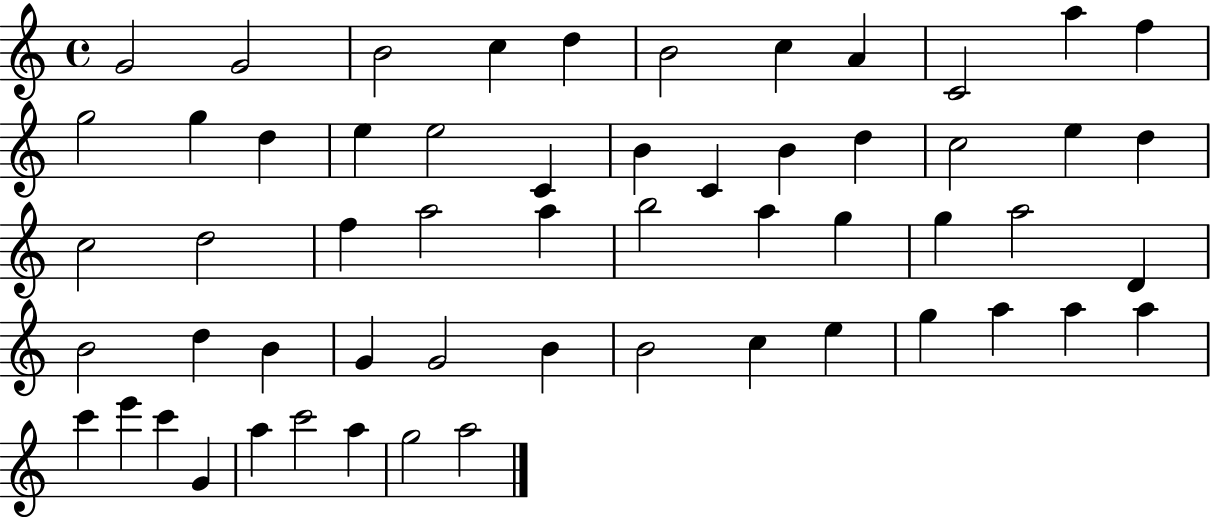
{
  \clef treble
  \time 4/4
  \defaultTimeSignature
  \key c \major
  g'2 g'2 | b'2 c''4 d''4 | b'2 c''4 a'4 | c'2 a''4 f''4 | \break g''2 g''4 d''4 | e''4 e''2 c'4 | b'4 c'4 b'4 d''4 | c''2 e''4 d''4 | \break c''2 d''2 | f''4 a''2 a''4 | b''2 a''4 g''4 | g''4 a''2 d'4 | \break b'2 d''4 b'4 | g'4 g'2 b'4 | b'2 c''4 e''4 | g''4 a''4 a''4 a''4 | \break c'''4 e'''4 c'''4 g'4 | a''4 c'''2 a''4 | g''2 a''2 | \bar "|."
}